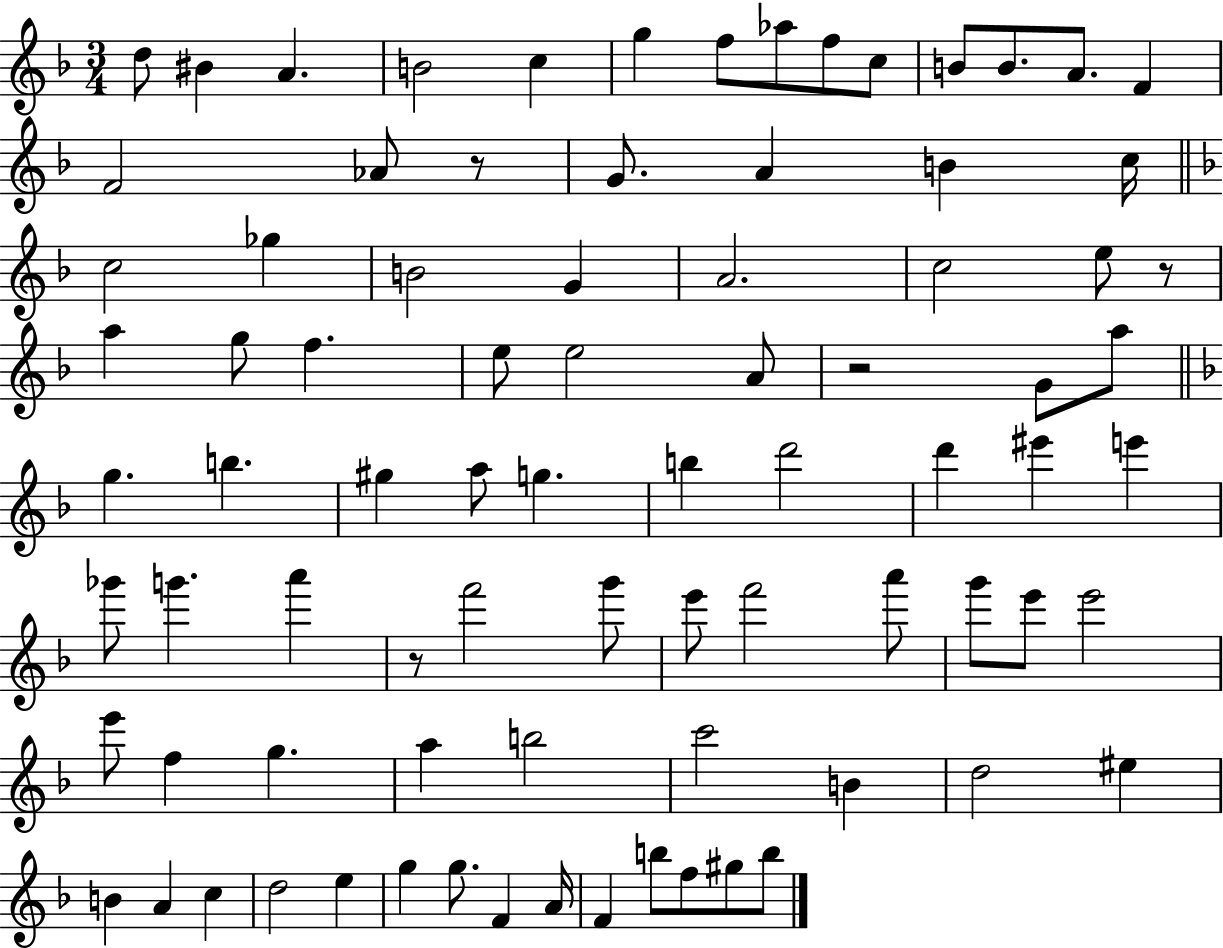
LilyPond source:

{
  \clef treble
  \numericTimeSignature
  \time 3/4
  \key f \major
  d''8 bis'4 a'4. | b'2 c''4 | g''4 f''8 aes''8 f''8 c''8 | b'8 b'8. a'8. f'4 | \break f'2 aes'8 r8 | g'8. a'4 b'4 c''16 | \bar "||" \break \key d \minor c''2 ges''4 | b'2 g'4 | a'2. | c''2 e''8 r8 | \break a''4 g''8 f''4. | e''8 e''2 a'8 | r2 g'8 a''8 | \bar "||" \break \key f \major g''4. b''4. | gis''4 a''8 g''4. | b''4 d'''2 | d'''4 eis'''4 e'''4 | \break ges'''8 g'''4. a'''4 | r8 f'''2 g'''8 | e'''8 f'''2 a'''8 | g'''8 e'''8 e'''2 | \break e'''8 f''4 g''4. | a''4 b''2 | c'''2 b'4 | d''2 eis''4 | \break b'4 a'4 c''4 | d''2 e''4 | g''4 g''8. f'4 a'16 | f'4 b''8 f''8 gis''8 b''8 | \break \bar "|."
}